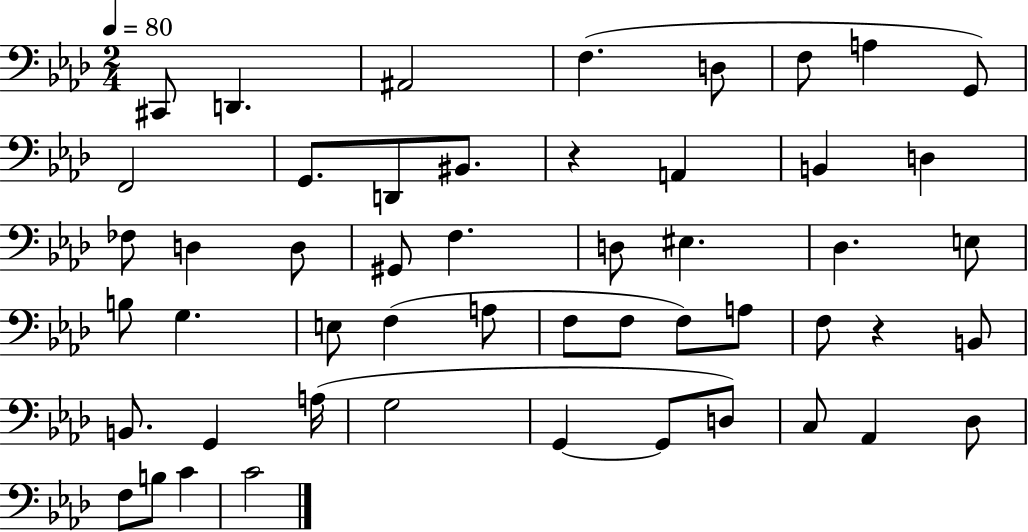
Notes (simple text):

C#2/e D2/q. A#2/h F3/q. D3/e F3/e A3/q G2/e F2/h G2/e. D2/e B#2/e. R/q A2/q B2/q D3/q Fb3/e D3/q D3/e G#2/e F3/q. D3/e E#3/q. Db3/q. E3/e B3/e G3/q. E3/e F3/q A3/e F3/e F3/e F3/e A3/e F3/e R/q B2/e B2/e. G2/q A3/s G3/h G2/q G2/e D3/e C3/e Ab2/q Db3/e F3/e B3/e C4/q C4/h